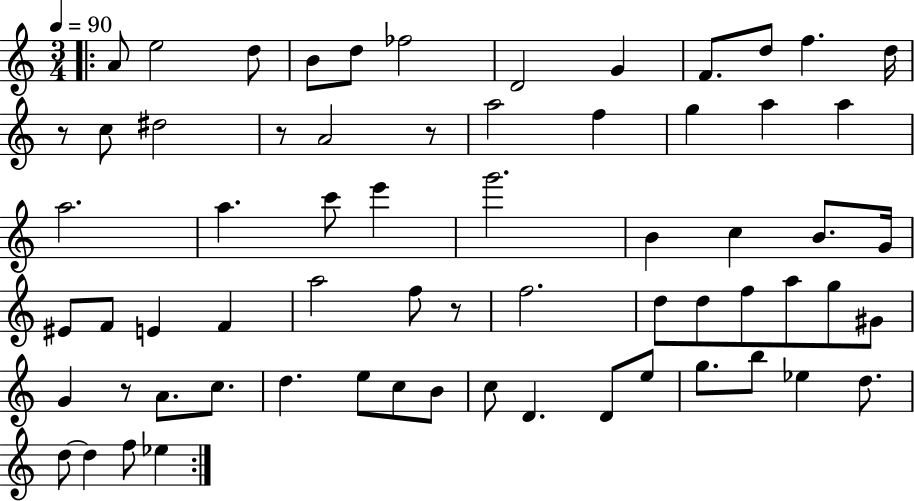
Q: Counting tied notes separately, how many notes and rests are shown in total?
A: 66